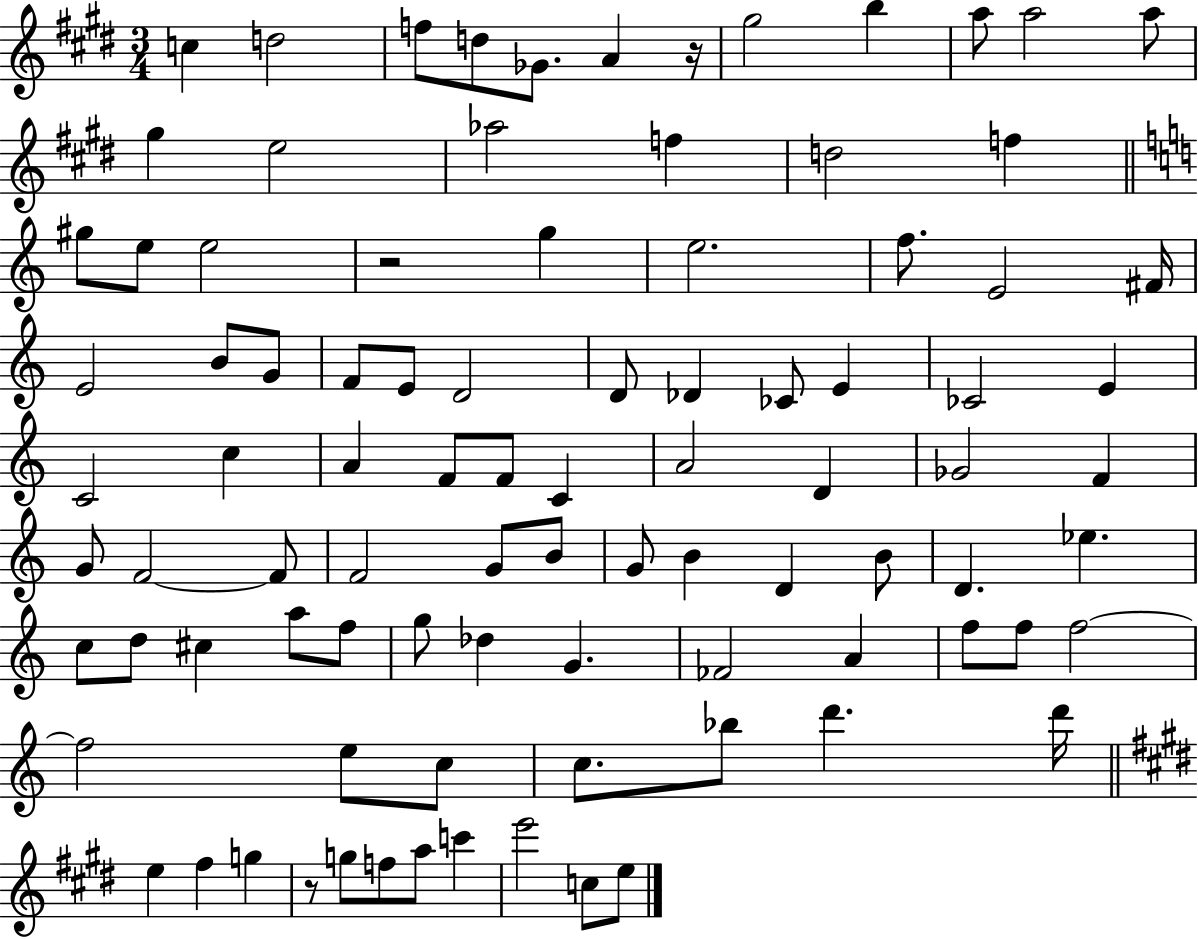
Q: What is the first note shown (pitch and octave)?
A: C5